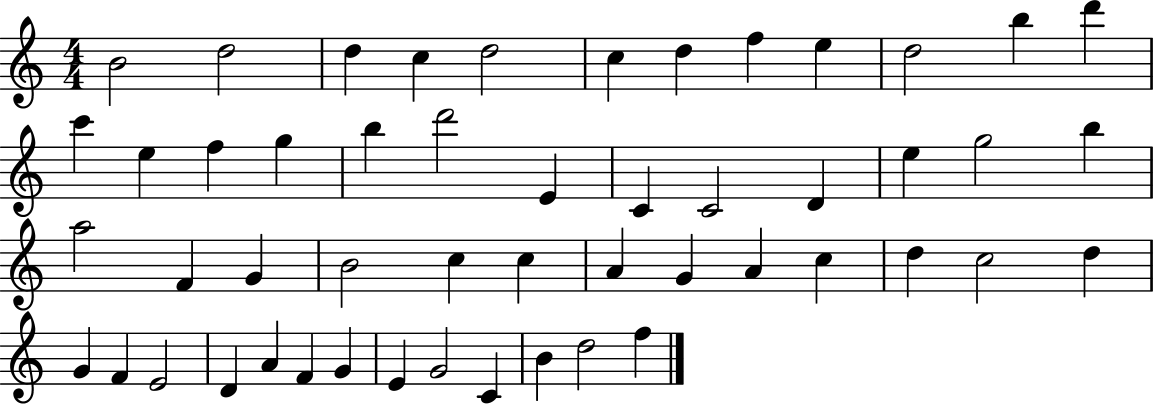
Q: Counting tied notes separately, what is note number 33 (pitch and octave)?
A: G4